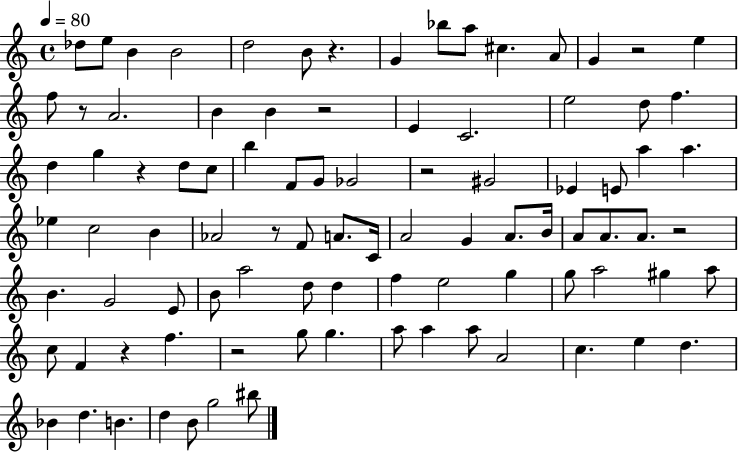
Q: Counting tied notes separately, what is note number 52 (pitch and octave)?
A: E4